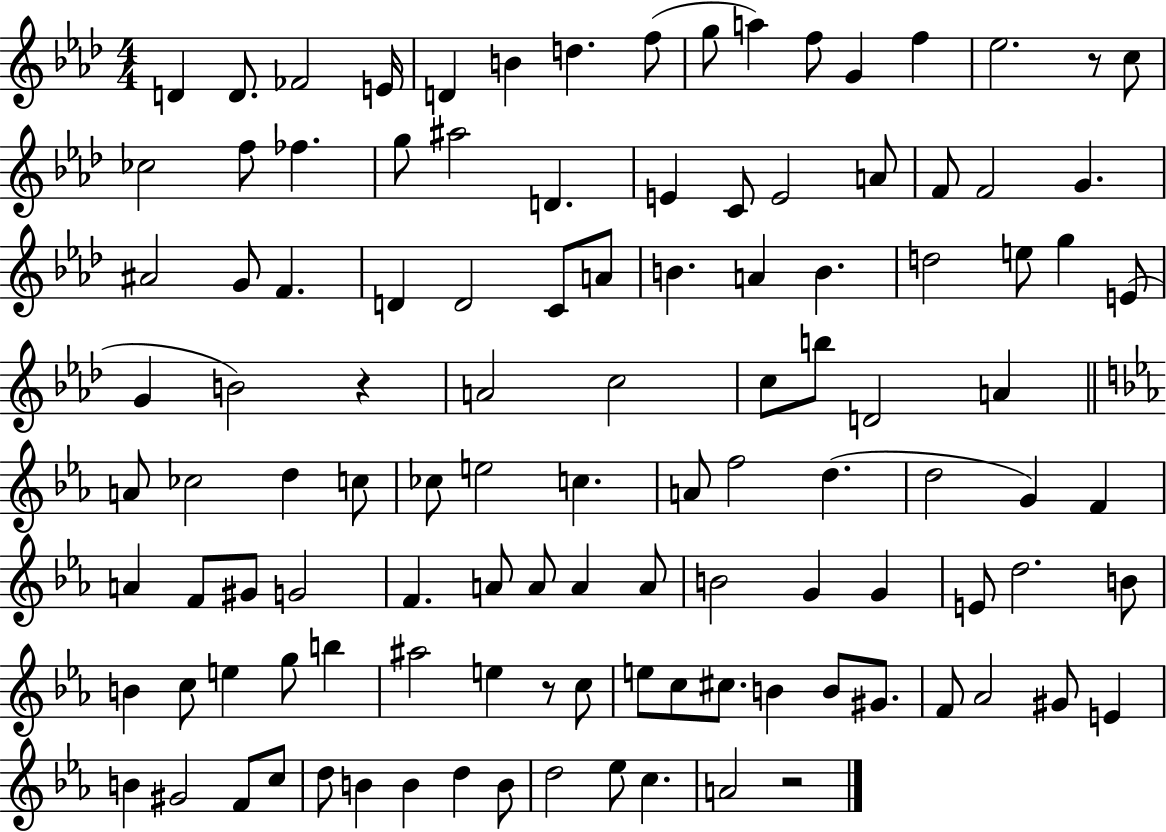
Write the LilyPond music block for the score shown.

{
  \clef treble
  \numericTimeSignature
  \time 4/4
  \key aes \major
  d'4 d'8. fes'2 e'16 | d'4 b'4 d''4. f''8( | g''8 a''4) f''8 g'4 f''4 | ees''2. r8 c''8 | \break ces''2 f''8 fes''4. | g''8 ais''2 d'4. | e'4 c'8 e'2 a'8 | f'8 f'2 g'4. | \break ais'2 g'8 f'4. | d'4 d'2 c'8 a'8 | b'4. a'4 b'4. | d''2 e''8 g''4 e'8( | \break g'4 b'2) r4 | a'2 c''2 | c''8 b''8 d'2 a'4 | \bar "||" \break \key ees \major a'8 ces''2 d''4 c''8 | ces''8 e''2 c''4. | a'8 f''2 d''4.( | d''2 g'4) f'4 | \break a'4 f'8 gis'8 g'2 | f'4. a'8 a'8 a'4 a'8 | b'2 g'4 g'4 | e'8 d''2. b'8 | \break b'4 c''8 e''4 g''8 b''4 | ais''2 e''4 r8 c''8 | e''8 c''8 cis''8. b'4 b'8 gis'8. | f'8 aes'2 gis'8 e'4 | \break b'4 gis'2 f'8 c''8 | d''8 b'4 b'4 d''4 b'8 | d''2 ees''8 c''4. | a'2 r2 | \break \bar "|."
}